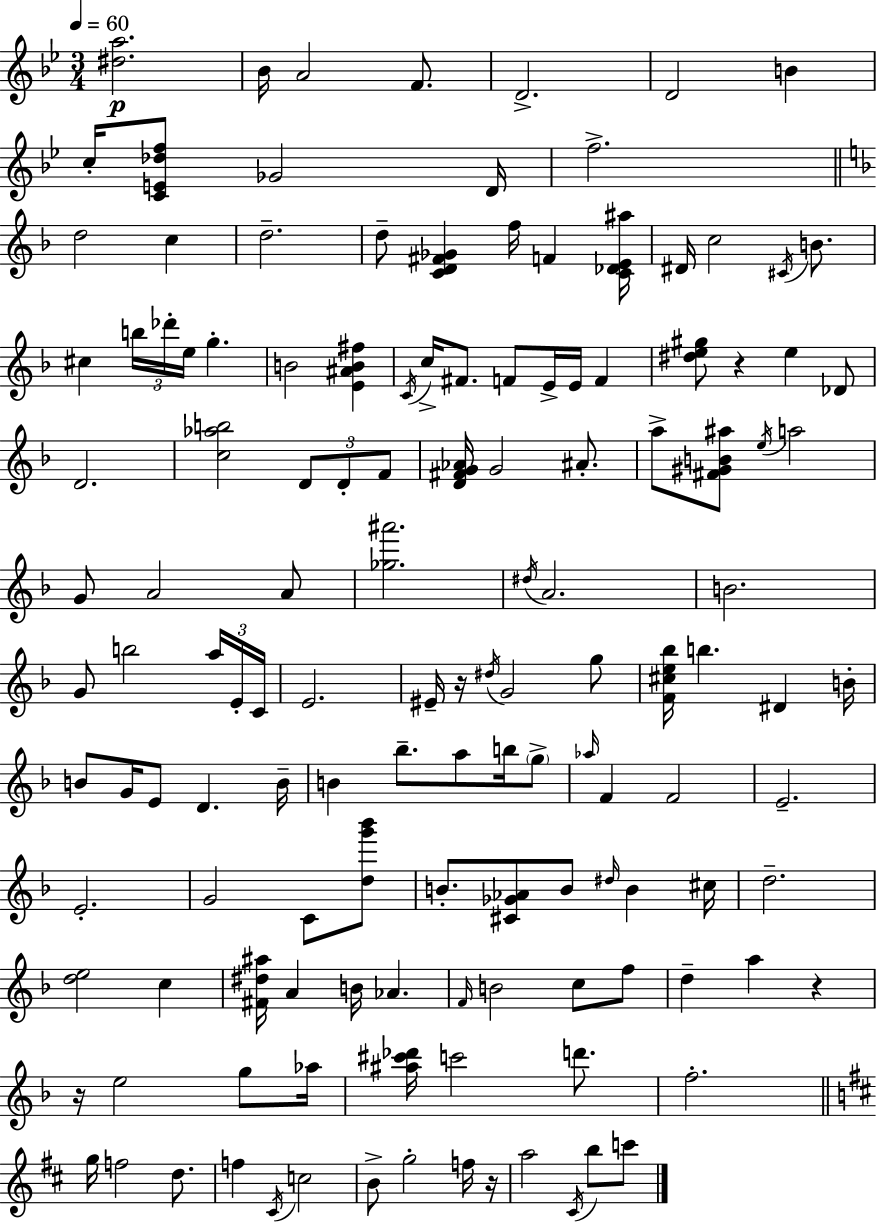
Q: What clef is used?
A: treble